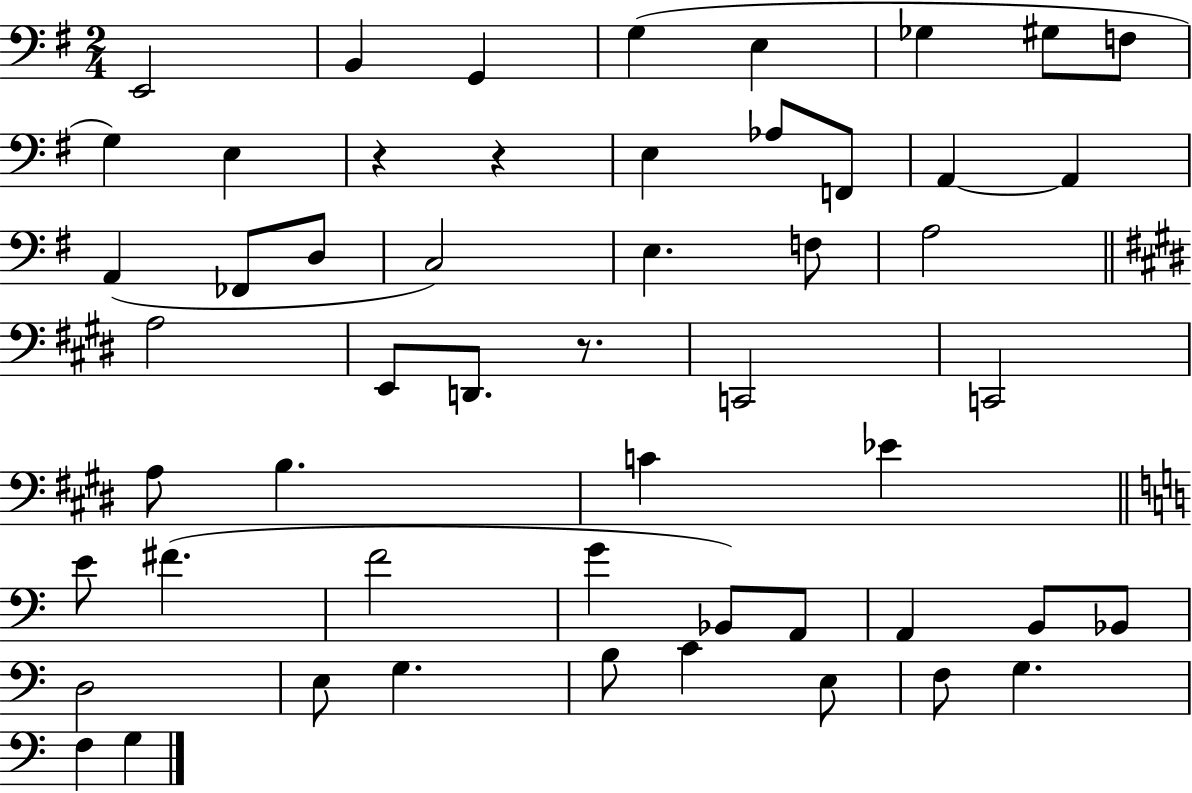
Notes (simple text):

E2/h B2/q G2/q G3/q E3/q Gb3/q G#3/e F3/e G3/q E3/q R/q R/q E3/q Ab3/e F2/e A2/q A2/q A2/q Fb2/e D3/e C3/h E3/q. F3/e A3/h A3/h E2/e D2/e. R/e. C2/h C2/h A3/e B3/q. C4/q Eb4/q E4/e F#4/q. F4/h G4/q Bb2/e A2/e A2/q B2/e Bb2/e D3/h E3/e G3/q. B3/e C4/q E3/e F3/e G3/q. F3/q G3/q